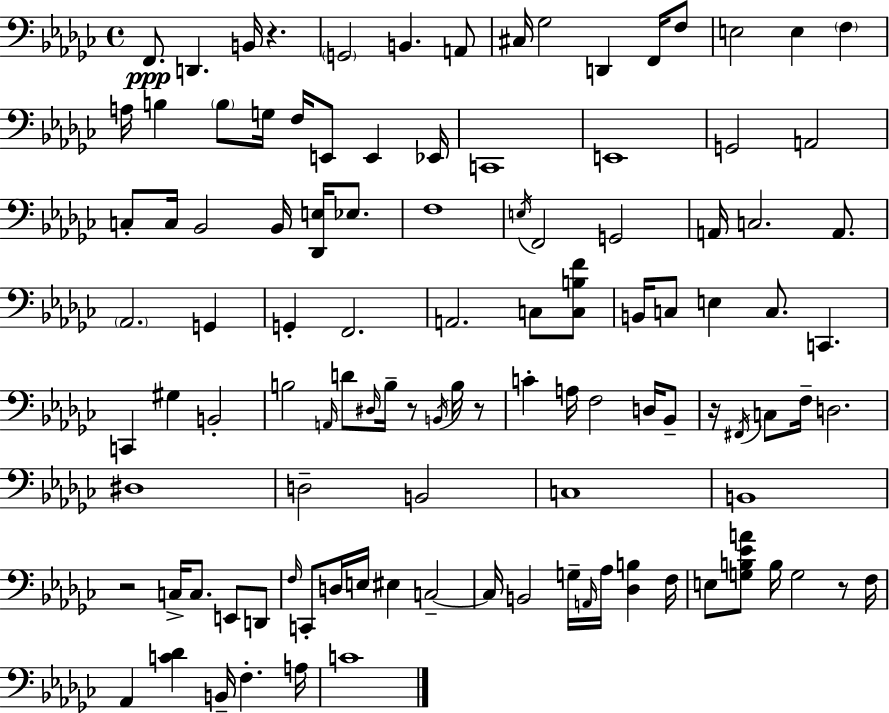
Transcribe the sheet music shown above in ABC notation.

X:1
T:
M:C
L:1/8
K:Ebm clef=bass
!ppp!F,,3/2 =D,,3 =B,,/2 z3 | =G,,4 =B,,3 =A,, | ^C,/2 G,4 =D,,2 F,,/2 F, | =E,4 =E,2 F,2 |
=A,/2 =B,2 =B, =G,/2 F,/2 =E,, =E,,2 _E,,/2 | =C,,8 | =E,,8 | =G,,4 =A,,4 |
.=C, =C,/2 B,,4 B,,/2 [D,,=E,]/2 _E,3/2 | F,8 | {/=E,/2} F,,4 =G,,4 | =A,,/2 =C,6 =A,,3/2 |
A,,6 =G,,2 | .=G,,2 F,,6 | =A,,6 =C, [=C,=B,F] | =B,,/2 =C, =E,2 =C,3/2 =C,,3 |
=C,,2 ^G,2 .=B,,4 | =B,4 {=A,,/2} =D {^D,/2} !tenuto!=B,/2 z {/=B,,/2} =B,/2 z | .=C2 =A,/2 F,4 =D,/2 !tenuto!B,, | z/2 {/^F,,/2} =C, !tenuto!=F,/2 =D,6 |
^D,8 | !tenuto!=D,4 =B,,4 | =C,8 | =B,,8 |
z4 !accent!=C,/2 =C,3/2 =E,, =D,, | {F,/2} .=C,, =D,/2 =E,/2 ^E,2 !tenuto!=C,4- | =C,/2 =B,,4 !tenuto!=G,/2 {=A,,/2} _A,/2 [D,=B,]2 F,/2 | =E, [=G,=B,_E=A] =B,/2 =G,4 z F,/2 |
A,,2 [=CD]2 !tenuto!=B,,/2 .F,3 =A,/2 | =C8 |]